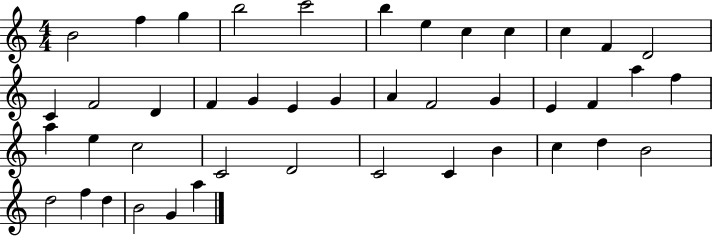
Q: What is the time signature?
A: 4/4